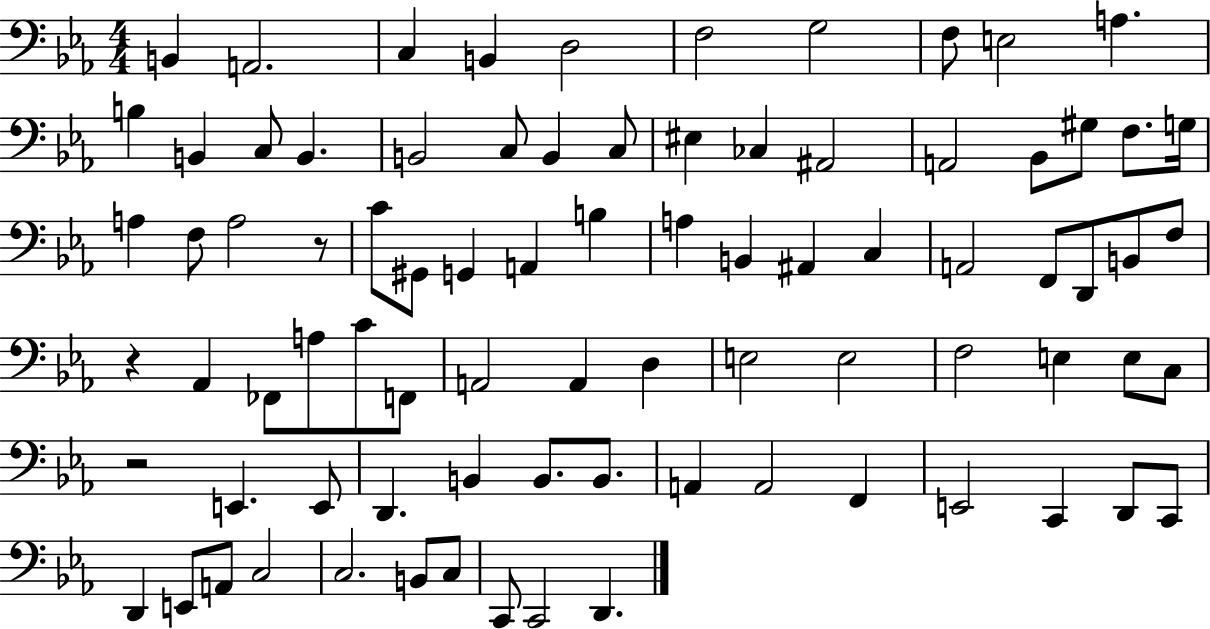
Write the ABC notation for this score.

X:1
T:
M:4/4
L:1/8
K:Eb clef=bass
=B,,2 =A,,6 | C,2 =B,,2 D,4 | F,4 G,4 | F, =E,4 =A,3 |
=B,2 =B,,2 C, =B,,3 | =B,,4 C, =B,,2 C, | ^E,2 _C,2 ^A,,4 | =A,,4 B,, ^G, F,3/2 =G,/2 |
=A,2 F, =A,4 z | C ^G,, =G,,2 =A,,2 =B,2 | =A,2 =B,,2 ^A,,2 C,2 | =A,,4 F,, D,, =B,, F, |
z2 A,,2 _F,, =A, C =F,, | =A,,4 =A,,2 D,2 | =E,4 =E,4 | F,4 =E,2 =E, C, |
z4 =E,,3 =E,, | D,,3 =B,,2 =B,,3/2 =B,,3/2 | =A,,2 =A,,4 F,,2 | =E,,4 C,,2 D,, C,, |
D,,2 =E,, =A,, C,4 | C,6 =B,, C, | C,, C,,4 D,,3 |]